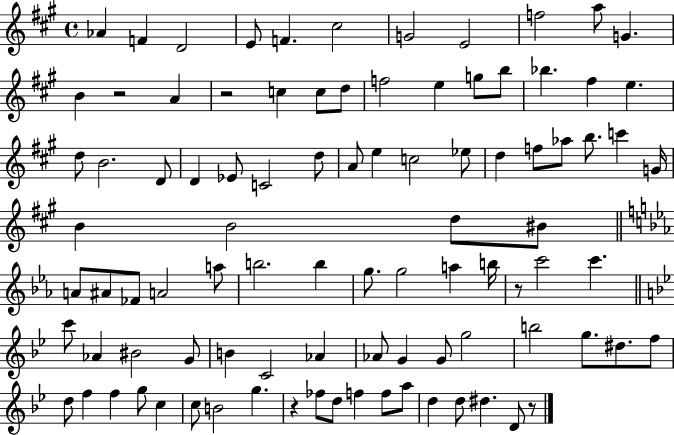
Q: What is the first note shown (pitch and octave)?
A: Ab4